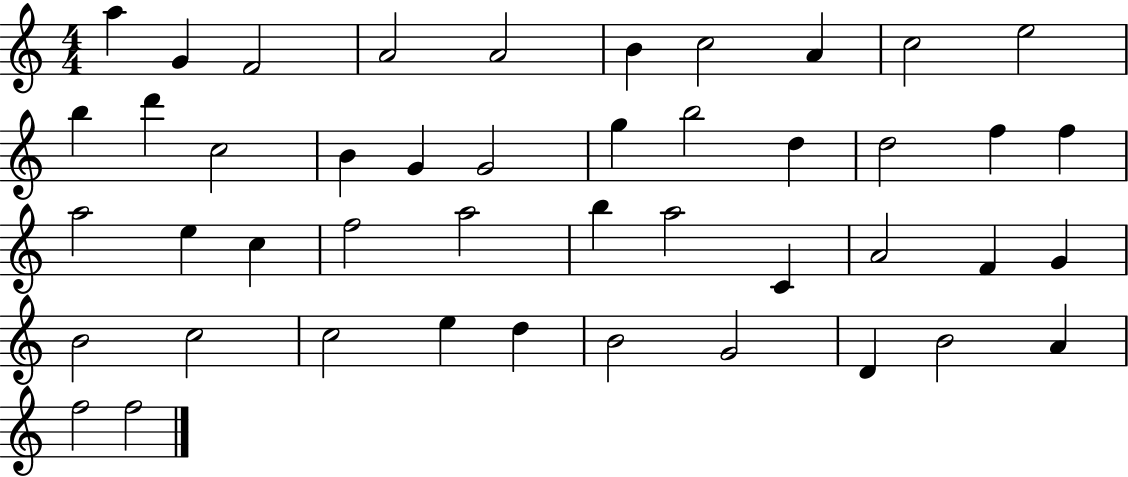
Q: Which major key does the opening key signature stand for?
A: C major